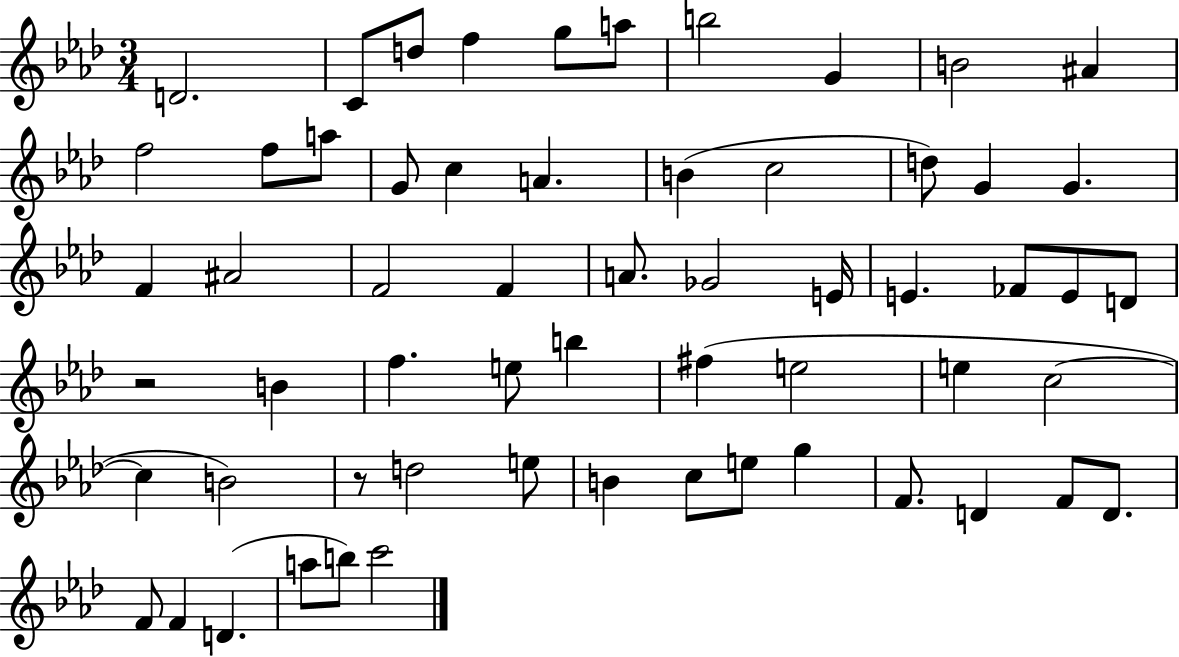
X:1
T:
M:3/4
L:1/8
K:Ab
=D6 | C =d f2 g =a | =b4 G2 | =B4 ^A2 |
f4 f =a | G c2 =A3 | (=B2 c4 | =d) G2 G3 |
F2 ^A4 | F4 F2 | =A3/2 _G4 =E/2 | =E3 _F =E =D |
z4 =B2 | f3 =e =b2 | (^f2 =e4 | =e2 c4- |
c2 =B4) | z =d4 =e | =B2 c =e g2 | F3/2 =D2 F =D3/2 |
F F2 (=D3 | =a =b) c'4 |]